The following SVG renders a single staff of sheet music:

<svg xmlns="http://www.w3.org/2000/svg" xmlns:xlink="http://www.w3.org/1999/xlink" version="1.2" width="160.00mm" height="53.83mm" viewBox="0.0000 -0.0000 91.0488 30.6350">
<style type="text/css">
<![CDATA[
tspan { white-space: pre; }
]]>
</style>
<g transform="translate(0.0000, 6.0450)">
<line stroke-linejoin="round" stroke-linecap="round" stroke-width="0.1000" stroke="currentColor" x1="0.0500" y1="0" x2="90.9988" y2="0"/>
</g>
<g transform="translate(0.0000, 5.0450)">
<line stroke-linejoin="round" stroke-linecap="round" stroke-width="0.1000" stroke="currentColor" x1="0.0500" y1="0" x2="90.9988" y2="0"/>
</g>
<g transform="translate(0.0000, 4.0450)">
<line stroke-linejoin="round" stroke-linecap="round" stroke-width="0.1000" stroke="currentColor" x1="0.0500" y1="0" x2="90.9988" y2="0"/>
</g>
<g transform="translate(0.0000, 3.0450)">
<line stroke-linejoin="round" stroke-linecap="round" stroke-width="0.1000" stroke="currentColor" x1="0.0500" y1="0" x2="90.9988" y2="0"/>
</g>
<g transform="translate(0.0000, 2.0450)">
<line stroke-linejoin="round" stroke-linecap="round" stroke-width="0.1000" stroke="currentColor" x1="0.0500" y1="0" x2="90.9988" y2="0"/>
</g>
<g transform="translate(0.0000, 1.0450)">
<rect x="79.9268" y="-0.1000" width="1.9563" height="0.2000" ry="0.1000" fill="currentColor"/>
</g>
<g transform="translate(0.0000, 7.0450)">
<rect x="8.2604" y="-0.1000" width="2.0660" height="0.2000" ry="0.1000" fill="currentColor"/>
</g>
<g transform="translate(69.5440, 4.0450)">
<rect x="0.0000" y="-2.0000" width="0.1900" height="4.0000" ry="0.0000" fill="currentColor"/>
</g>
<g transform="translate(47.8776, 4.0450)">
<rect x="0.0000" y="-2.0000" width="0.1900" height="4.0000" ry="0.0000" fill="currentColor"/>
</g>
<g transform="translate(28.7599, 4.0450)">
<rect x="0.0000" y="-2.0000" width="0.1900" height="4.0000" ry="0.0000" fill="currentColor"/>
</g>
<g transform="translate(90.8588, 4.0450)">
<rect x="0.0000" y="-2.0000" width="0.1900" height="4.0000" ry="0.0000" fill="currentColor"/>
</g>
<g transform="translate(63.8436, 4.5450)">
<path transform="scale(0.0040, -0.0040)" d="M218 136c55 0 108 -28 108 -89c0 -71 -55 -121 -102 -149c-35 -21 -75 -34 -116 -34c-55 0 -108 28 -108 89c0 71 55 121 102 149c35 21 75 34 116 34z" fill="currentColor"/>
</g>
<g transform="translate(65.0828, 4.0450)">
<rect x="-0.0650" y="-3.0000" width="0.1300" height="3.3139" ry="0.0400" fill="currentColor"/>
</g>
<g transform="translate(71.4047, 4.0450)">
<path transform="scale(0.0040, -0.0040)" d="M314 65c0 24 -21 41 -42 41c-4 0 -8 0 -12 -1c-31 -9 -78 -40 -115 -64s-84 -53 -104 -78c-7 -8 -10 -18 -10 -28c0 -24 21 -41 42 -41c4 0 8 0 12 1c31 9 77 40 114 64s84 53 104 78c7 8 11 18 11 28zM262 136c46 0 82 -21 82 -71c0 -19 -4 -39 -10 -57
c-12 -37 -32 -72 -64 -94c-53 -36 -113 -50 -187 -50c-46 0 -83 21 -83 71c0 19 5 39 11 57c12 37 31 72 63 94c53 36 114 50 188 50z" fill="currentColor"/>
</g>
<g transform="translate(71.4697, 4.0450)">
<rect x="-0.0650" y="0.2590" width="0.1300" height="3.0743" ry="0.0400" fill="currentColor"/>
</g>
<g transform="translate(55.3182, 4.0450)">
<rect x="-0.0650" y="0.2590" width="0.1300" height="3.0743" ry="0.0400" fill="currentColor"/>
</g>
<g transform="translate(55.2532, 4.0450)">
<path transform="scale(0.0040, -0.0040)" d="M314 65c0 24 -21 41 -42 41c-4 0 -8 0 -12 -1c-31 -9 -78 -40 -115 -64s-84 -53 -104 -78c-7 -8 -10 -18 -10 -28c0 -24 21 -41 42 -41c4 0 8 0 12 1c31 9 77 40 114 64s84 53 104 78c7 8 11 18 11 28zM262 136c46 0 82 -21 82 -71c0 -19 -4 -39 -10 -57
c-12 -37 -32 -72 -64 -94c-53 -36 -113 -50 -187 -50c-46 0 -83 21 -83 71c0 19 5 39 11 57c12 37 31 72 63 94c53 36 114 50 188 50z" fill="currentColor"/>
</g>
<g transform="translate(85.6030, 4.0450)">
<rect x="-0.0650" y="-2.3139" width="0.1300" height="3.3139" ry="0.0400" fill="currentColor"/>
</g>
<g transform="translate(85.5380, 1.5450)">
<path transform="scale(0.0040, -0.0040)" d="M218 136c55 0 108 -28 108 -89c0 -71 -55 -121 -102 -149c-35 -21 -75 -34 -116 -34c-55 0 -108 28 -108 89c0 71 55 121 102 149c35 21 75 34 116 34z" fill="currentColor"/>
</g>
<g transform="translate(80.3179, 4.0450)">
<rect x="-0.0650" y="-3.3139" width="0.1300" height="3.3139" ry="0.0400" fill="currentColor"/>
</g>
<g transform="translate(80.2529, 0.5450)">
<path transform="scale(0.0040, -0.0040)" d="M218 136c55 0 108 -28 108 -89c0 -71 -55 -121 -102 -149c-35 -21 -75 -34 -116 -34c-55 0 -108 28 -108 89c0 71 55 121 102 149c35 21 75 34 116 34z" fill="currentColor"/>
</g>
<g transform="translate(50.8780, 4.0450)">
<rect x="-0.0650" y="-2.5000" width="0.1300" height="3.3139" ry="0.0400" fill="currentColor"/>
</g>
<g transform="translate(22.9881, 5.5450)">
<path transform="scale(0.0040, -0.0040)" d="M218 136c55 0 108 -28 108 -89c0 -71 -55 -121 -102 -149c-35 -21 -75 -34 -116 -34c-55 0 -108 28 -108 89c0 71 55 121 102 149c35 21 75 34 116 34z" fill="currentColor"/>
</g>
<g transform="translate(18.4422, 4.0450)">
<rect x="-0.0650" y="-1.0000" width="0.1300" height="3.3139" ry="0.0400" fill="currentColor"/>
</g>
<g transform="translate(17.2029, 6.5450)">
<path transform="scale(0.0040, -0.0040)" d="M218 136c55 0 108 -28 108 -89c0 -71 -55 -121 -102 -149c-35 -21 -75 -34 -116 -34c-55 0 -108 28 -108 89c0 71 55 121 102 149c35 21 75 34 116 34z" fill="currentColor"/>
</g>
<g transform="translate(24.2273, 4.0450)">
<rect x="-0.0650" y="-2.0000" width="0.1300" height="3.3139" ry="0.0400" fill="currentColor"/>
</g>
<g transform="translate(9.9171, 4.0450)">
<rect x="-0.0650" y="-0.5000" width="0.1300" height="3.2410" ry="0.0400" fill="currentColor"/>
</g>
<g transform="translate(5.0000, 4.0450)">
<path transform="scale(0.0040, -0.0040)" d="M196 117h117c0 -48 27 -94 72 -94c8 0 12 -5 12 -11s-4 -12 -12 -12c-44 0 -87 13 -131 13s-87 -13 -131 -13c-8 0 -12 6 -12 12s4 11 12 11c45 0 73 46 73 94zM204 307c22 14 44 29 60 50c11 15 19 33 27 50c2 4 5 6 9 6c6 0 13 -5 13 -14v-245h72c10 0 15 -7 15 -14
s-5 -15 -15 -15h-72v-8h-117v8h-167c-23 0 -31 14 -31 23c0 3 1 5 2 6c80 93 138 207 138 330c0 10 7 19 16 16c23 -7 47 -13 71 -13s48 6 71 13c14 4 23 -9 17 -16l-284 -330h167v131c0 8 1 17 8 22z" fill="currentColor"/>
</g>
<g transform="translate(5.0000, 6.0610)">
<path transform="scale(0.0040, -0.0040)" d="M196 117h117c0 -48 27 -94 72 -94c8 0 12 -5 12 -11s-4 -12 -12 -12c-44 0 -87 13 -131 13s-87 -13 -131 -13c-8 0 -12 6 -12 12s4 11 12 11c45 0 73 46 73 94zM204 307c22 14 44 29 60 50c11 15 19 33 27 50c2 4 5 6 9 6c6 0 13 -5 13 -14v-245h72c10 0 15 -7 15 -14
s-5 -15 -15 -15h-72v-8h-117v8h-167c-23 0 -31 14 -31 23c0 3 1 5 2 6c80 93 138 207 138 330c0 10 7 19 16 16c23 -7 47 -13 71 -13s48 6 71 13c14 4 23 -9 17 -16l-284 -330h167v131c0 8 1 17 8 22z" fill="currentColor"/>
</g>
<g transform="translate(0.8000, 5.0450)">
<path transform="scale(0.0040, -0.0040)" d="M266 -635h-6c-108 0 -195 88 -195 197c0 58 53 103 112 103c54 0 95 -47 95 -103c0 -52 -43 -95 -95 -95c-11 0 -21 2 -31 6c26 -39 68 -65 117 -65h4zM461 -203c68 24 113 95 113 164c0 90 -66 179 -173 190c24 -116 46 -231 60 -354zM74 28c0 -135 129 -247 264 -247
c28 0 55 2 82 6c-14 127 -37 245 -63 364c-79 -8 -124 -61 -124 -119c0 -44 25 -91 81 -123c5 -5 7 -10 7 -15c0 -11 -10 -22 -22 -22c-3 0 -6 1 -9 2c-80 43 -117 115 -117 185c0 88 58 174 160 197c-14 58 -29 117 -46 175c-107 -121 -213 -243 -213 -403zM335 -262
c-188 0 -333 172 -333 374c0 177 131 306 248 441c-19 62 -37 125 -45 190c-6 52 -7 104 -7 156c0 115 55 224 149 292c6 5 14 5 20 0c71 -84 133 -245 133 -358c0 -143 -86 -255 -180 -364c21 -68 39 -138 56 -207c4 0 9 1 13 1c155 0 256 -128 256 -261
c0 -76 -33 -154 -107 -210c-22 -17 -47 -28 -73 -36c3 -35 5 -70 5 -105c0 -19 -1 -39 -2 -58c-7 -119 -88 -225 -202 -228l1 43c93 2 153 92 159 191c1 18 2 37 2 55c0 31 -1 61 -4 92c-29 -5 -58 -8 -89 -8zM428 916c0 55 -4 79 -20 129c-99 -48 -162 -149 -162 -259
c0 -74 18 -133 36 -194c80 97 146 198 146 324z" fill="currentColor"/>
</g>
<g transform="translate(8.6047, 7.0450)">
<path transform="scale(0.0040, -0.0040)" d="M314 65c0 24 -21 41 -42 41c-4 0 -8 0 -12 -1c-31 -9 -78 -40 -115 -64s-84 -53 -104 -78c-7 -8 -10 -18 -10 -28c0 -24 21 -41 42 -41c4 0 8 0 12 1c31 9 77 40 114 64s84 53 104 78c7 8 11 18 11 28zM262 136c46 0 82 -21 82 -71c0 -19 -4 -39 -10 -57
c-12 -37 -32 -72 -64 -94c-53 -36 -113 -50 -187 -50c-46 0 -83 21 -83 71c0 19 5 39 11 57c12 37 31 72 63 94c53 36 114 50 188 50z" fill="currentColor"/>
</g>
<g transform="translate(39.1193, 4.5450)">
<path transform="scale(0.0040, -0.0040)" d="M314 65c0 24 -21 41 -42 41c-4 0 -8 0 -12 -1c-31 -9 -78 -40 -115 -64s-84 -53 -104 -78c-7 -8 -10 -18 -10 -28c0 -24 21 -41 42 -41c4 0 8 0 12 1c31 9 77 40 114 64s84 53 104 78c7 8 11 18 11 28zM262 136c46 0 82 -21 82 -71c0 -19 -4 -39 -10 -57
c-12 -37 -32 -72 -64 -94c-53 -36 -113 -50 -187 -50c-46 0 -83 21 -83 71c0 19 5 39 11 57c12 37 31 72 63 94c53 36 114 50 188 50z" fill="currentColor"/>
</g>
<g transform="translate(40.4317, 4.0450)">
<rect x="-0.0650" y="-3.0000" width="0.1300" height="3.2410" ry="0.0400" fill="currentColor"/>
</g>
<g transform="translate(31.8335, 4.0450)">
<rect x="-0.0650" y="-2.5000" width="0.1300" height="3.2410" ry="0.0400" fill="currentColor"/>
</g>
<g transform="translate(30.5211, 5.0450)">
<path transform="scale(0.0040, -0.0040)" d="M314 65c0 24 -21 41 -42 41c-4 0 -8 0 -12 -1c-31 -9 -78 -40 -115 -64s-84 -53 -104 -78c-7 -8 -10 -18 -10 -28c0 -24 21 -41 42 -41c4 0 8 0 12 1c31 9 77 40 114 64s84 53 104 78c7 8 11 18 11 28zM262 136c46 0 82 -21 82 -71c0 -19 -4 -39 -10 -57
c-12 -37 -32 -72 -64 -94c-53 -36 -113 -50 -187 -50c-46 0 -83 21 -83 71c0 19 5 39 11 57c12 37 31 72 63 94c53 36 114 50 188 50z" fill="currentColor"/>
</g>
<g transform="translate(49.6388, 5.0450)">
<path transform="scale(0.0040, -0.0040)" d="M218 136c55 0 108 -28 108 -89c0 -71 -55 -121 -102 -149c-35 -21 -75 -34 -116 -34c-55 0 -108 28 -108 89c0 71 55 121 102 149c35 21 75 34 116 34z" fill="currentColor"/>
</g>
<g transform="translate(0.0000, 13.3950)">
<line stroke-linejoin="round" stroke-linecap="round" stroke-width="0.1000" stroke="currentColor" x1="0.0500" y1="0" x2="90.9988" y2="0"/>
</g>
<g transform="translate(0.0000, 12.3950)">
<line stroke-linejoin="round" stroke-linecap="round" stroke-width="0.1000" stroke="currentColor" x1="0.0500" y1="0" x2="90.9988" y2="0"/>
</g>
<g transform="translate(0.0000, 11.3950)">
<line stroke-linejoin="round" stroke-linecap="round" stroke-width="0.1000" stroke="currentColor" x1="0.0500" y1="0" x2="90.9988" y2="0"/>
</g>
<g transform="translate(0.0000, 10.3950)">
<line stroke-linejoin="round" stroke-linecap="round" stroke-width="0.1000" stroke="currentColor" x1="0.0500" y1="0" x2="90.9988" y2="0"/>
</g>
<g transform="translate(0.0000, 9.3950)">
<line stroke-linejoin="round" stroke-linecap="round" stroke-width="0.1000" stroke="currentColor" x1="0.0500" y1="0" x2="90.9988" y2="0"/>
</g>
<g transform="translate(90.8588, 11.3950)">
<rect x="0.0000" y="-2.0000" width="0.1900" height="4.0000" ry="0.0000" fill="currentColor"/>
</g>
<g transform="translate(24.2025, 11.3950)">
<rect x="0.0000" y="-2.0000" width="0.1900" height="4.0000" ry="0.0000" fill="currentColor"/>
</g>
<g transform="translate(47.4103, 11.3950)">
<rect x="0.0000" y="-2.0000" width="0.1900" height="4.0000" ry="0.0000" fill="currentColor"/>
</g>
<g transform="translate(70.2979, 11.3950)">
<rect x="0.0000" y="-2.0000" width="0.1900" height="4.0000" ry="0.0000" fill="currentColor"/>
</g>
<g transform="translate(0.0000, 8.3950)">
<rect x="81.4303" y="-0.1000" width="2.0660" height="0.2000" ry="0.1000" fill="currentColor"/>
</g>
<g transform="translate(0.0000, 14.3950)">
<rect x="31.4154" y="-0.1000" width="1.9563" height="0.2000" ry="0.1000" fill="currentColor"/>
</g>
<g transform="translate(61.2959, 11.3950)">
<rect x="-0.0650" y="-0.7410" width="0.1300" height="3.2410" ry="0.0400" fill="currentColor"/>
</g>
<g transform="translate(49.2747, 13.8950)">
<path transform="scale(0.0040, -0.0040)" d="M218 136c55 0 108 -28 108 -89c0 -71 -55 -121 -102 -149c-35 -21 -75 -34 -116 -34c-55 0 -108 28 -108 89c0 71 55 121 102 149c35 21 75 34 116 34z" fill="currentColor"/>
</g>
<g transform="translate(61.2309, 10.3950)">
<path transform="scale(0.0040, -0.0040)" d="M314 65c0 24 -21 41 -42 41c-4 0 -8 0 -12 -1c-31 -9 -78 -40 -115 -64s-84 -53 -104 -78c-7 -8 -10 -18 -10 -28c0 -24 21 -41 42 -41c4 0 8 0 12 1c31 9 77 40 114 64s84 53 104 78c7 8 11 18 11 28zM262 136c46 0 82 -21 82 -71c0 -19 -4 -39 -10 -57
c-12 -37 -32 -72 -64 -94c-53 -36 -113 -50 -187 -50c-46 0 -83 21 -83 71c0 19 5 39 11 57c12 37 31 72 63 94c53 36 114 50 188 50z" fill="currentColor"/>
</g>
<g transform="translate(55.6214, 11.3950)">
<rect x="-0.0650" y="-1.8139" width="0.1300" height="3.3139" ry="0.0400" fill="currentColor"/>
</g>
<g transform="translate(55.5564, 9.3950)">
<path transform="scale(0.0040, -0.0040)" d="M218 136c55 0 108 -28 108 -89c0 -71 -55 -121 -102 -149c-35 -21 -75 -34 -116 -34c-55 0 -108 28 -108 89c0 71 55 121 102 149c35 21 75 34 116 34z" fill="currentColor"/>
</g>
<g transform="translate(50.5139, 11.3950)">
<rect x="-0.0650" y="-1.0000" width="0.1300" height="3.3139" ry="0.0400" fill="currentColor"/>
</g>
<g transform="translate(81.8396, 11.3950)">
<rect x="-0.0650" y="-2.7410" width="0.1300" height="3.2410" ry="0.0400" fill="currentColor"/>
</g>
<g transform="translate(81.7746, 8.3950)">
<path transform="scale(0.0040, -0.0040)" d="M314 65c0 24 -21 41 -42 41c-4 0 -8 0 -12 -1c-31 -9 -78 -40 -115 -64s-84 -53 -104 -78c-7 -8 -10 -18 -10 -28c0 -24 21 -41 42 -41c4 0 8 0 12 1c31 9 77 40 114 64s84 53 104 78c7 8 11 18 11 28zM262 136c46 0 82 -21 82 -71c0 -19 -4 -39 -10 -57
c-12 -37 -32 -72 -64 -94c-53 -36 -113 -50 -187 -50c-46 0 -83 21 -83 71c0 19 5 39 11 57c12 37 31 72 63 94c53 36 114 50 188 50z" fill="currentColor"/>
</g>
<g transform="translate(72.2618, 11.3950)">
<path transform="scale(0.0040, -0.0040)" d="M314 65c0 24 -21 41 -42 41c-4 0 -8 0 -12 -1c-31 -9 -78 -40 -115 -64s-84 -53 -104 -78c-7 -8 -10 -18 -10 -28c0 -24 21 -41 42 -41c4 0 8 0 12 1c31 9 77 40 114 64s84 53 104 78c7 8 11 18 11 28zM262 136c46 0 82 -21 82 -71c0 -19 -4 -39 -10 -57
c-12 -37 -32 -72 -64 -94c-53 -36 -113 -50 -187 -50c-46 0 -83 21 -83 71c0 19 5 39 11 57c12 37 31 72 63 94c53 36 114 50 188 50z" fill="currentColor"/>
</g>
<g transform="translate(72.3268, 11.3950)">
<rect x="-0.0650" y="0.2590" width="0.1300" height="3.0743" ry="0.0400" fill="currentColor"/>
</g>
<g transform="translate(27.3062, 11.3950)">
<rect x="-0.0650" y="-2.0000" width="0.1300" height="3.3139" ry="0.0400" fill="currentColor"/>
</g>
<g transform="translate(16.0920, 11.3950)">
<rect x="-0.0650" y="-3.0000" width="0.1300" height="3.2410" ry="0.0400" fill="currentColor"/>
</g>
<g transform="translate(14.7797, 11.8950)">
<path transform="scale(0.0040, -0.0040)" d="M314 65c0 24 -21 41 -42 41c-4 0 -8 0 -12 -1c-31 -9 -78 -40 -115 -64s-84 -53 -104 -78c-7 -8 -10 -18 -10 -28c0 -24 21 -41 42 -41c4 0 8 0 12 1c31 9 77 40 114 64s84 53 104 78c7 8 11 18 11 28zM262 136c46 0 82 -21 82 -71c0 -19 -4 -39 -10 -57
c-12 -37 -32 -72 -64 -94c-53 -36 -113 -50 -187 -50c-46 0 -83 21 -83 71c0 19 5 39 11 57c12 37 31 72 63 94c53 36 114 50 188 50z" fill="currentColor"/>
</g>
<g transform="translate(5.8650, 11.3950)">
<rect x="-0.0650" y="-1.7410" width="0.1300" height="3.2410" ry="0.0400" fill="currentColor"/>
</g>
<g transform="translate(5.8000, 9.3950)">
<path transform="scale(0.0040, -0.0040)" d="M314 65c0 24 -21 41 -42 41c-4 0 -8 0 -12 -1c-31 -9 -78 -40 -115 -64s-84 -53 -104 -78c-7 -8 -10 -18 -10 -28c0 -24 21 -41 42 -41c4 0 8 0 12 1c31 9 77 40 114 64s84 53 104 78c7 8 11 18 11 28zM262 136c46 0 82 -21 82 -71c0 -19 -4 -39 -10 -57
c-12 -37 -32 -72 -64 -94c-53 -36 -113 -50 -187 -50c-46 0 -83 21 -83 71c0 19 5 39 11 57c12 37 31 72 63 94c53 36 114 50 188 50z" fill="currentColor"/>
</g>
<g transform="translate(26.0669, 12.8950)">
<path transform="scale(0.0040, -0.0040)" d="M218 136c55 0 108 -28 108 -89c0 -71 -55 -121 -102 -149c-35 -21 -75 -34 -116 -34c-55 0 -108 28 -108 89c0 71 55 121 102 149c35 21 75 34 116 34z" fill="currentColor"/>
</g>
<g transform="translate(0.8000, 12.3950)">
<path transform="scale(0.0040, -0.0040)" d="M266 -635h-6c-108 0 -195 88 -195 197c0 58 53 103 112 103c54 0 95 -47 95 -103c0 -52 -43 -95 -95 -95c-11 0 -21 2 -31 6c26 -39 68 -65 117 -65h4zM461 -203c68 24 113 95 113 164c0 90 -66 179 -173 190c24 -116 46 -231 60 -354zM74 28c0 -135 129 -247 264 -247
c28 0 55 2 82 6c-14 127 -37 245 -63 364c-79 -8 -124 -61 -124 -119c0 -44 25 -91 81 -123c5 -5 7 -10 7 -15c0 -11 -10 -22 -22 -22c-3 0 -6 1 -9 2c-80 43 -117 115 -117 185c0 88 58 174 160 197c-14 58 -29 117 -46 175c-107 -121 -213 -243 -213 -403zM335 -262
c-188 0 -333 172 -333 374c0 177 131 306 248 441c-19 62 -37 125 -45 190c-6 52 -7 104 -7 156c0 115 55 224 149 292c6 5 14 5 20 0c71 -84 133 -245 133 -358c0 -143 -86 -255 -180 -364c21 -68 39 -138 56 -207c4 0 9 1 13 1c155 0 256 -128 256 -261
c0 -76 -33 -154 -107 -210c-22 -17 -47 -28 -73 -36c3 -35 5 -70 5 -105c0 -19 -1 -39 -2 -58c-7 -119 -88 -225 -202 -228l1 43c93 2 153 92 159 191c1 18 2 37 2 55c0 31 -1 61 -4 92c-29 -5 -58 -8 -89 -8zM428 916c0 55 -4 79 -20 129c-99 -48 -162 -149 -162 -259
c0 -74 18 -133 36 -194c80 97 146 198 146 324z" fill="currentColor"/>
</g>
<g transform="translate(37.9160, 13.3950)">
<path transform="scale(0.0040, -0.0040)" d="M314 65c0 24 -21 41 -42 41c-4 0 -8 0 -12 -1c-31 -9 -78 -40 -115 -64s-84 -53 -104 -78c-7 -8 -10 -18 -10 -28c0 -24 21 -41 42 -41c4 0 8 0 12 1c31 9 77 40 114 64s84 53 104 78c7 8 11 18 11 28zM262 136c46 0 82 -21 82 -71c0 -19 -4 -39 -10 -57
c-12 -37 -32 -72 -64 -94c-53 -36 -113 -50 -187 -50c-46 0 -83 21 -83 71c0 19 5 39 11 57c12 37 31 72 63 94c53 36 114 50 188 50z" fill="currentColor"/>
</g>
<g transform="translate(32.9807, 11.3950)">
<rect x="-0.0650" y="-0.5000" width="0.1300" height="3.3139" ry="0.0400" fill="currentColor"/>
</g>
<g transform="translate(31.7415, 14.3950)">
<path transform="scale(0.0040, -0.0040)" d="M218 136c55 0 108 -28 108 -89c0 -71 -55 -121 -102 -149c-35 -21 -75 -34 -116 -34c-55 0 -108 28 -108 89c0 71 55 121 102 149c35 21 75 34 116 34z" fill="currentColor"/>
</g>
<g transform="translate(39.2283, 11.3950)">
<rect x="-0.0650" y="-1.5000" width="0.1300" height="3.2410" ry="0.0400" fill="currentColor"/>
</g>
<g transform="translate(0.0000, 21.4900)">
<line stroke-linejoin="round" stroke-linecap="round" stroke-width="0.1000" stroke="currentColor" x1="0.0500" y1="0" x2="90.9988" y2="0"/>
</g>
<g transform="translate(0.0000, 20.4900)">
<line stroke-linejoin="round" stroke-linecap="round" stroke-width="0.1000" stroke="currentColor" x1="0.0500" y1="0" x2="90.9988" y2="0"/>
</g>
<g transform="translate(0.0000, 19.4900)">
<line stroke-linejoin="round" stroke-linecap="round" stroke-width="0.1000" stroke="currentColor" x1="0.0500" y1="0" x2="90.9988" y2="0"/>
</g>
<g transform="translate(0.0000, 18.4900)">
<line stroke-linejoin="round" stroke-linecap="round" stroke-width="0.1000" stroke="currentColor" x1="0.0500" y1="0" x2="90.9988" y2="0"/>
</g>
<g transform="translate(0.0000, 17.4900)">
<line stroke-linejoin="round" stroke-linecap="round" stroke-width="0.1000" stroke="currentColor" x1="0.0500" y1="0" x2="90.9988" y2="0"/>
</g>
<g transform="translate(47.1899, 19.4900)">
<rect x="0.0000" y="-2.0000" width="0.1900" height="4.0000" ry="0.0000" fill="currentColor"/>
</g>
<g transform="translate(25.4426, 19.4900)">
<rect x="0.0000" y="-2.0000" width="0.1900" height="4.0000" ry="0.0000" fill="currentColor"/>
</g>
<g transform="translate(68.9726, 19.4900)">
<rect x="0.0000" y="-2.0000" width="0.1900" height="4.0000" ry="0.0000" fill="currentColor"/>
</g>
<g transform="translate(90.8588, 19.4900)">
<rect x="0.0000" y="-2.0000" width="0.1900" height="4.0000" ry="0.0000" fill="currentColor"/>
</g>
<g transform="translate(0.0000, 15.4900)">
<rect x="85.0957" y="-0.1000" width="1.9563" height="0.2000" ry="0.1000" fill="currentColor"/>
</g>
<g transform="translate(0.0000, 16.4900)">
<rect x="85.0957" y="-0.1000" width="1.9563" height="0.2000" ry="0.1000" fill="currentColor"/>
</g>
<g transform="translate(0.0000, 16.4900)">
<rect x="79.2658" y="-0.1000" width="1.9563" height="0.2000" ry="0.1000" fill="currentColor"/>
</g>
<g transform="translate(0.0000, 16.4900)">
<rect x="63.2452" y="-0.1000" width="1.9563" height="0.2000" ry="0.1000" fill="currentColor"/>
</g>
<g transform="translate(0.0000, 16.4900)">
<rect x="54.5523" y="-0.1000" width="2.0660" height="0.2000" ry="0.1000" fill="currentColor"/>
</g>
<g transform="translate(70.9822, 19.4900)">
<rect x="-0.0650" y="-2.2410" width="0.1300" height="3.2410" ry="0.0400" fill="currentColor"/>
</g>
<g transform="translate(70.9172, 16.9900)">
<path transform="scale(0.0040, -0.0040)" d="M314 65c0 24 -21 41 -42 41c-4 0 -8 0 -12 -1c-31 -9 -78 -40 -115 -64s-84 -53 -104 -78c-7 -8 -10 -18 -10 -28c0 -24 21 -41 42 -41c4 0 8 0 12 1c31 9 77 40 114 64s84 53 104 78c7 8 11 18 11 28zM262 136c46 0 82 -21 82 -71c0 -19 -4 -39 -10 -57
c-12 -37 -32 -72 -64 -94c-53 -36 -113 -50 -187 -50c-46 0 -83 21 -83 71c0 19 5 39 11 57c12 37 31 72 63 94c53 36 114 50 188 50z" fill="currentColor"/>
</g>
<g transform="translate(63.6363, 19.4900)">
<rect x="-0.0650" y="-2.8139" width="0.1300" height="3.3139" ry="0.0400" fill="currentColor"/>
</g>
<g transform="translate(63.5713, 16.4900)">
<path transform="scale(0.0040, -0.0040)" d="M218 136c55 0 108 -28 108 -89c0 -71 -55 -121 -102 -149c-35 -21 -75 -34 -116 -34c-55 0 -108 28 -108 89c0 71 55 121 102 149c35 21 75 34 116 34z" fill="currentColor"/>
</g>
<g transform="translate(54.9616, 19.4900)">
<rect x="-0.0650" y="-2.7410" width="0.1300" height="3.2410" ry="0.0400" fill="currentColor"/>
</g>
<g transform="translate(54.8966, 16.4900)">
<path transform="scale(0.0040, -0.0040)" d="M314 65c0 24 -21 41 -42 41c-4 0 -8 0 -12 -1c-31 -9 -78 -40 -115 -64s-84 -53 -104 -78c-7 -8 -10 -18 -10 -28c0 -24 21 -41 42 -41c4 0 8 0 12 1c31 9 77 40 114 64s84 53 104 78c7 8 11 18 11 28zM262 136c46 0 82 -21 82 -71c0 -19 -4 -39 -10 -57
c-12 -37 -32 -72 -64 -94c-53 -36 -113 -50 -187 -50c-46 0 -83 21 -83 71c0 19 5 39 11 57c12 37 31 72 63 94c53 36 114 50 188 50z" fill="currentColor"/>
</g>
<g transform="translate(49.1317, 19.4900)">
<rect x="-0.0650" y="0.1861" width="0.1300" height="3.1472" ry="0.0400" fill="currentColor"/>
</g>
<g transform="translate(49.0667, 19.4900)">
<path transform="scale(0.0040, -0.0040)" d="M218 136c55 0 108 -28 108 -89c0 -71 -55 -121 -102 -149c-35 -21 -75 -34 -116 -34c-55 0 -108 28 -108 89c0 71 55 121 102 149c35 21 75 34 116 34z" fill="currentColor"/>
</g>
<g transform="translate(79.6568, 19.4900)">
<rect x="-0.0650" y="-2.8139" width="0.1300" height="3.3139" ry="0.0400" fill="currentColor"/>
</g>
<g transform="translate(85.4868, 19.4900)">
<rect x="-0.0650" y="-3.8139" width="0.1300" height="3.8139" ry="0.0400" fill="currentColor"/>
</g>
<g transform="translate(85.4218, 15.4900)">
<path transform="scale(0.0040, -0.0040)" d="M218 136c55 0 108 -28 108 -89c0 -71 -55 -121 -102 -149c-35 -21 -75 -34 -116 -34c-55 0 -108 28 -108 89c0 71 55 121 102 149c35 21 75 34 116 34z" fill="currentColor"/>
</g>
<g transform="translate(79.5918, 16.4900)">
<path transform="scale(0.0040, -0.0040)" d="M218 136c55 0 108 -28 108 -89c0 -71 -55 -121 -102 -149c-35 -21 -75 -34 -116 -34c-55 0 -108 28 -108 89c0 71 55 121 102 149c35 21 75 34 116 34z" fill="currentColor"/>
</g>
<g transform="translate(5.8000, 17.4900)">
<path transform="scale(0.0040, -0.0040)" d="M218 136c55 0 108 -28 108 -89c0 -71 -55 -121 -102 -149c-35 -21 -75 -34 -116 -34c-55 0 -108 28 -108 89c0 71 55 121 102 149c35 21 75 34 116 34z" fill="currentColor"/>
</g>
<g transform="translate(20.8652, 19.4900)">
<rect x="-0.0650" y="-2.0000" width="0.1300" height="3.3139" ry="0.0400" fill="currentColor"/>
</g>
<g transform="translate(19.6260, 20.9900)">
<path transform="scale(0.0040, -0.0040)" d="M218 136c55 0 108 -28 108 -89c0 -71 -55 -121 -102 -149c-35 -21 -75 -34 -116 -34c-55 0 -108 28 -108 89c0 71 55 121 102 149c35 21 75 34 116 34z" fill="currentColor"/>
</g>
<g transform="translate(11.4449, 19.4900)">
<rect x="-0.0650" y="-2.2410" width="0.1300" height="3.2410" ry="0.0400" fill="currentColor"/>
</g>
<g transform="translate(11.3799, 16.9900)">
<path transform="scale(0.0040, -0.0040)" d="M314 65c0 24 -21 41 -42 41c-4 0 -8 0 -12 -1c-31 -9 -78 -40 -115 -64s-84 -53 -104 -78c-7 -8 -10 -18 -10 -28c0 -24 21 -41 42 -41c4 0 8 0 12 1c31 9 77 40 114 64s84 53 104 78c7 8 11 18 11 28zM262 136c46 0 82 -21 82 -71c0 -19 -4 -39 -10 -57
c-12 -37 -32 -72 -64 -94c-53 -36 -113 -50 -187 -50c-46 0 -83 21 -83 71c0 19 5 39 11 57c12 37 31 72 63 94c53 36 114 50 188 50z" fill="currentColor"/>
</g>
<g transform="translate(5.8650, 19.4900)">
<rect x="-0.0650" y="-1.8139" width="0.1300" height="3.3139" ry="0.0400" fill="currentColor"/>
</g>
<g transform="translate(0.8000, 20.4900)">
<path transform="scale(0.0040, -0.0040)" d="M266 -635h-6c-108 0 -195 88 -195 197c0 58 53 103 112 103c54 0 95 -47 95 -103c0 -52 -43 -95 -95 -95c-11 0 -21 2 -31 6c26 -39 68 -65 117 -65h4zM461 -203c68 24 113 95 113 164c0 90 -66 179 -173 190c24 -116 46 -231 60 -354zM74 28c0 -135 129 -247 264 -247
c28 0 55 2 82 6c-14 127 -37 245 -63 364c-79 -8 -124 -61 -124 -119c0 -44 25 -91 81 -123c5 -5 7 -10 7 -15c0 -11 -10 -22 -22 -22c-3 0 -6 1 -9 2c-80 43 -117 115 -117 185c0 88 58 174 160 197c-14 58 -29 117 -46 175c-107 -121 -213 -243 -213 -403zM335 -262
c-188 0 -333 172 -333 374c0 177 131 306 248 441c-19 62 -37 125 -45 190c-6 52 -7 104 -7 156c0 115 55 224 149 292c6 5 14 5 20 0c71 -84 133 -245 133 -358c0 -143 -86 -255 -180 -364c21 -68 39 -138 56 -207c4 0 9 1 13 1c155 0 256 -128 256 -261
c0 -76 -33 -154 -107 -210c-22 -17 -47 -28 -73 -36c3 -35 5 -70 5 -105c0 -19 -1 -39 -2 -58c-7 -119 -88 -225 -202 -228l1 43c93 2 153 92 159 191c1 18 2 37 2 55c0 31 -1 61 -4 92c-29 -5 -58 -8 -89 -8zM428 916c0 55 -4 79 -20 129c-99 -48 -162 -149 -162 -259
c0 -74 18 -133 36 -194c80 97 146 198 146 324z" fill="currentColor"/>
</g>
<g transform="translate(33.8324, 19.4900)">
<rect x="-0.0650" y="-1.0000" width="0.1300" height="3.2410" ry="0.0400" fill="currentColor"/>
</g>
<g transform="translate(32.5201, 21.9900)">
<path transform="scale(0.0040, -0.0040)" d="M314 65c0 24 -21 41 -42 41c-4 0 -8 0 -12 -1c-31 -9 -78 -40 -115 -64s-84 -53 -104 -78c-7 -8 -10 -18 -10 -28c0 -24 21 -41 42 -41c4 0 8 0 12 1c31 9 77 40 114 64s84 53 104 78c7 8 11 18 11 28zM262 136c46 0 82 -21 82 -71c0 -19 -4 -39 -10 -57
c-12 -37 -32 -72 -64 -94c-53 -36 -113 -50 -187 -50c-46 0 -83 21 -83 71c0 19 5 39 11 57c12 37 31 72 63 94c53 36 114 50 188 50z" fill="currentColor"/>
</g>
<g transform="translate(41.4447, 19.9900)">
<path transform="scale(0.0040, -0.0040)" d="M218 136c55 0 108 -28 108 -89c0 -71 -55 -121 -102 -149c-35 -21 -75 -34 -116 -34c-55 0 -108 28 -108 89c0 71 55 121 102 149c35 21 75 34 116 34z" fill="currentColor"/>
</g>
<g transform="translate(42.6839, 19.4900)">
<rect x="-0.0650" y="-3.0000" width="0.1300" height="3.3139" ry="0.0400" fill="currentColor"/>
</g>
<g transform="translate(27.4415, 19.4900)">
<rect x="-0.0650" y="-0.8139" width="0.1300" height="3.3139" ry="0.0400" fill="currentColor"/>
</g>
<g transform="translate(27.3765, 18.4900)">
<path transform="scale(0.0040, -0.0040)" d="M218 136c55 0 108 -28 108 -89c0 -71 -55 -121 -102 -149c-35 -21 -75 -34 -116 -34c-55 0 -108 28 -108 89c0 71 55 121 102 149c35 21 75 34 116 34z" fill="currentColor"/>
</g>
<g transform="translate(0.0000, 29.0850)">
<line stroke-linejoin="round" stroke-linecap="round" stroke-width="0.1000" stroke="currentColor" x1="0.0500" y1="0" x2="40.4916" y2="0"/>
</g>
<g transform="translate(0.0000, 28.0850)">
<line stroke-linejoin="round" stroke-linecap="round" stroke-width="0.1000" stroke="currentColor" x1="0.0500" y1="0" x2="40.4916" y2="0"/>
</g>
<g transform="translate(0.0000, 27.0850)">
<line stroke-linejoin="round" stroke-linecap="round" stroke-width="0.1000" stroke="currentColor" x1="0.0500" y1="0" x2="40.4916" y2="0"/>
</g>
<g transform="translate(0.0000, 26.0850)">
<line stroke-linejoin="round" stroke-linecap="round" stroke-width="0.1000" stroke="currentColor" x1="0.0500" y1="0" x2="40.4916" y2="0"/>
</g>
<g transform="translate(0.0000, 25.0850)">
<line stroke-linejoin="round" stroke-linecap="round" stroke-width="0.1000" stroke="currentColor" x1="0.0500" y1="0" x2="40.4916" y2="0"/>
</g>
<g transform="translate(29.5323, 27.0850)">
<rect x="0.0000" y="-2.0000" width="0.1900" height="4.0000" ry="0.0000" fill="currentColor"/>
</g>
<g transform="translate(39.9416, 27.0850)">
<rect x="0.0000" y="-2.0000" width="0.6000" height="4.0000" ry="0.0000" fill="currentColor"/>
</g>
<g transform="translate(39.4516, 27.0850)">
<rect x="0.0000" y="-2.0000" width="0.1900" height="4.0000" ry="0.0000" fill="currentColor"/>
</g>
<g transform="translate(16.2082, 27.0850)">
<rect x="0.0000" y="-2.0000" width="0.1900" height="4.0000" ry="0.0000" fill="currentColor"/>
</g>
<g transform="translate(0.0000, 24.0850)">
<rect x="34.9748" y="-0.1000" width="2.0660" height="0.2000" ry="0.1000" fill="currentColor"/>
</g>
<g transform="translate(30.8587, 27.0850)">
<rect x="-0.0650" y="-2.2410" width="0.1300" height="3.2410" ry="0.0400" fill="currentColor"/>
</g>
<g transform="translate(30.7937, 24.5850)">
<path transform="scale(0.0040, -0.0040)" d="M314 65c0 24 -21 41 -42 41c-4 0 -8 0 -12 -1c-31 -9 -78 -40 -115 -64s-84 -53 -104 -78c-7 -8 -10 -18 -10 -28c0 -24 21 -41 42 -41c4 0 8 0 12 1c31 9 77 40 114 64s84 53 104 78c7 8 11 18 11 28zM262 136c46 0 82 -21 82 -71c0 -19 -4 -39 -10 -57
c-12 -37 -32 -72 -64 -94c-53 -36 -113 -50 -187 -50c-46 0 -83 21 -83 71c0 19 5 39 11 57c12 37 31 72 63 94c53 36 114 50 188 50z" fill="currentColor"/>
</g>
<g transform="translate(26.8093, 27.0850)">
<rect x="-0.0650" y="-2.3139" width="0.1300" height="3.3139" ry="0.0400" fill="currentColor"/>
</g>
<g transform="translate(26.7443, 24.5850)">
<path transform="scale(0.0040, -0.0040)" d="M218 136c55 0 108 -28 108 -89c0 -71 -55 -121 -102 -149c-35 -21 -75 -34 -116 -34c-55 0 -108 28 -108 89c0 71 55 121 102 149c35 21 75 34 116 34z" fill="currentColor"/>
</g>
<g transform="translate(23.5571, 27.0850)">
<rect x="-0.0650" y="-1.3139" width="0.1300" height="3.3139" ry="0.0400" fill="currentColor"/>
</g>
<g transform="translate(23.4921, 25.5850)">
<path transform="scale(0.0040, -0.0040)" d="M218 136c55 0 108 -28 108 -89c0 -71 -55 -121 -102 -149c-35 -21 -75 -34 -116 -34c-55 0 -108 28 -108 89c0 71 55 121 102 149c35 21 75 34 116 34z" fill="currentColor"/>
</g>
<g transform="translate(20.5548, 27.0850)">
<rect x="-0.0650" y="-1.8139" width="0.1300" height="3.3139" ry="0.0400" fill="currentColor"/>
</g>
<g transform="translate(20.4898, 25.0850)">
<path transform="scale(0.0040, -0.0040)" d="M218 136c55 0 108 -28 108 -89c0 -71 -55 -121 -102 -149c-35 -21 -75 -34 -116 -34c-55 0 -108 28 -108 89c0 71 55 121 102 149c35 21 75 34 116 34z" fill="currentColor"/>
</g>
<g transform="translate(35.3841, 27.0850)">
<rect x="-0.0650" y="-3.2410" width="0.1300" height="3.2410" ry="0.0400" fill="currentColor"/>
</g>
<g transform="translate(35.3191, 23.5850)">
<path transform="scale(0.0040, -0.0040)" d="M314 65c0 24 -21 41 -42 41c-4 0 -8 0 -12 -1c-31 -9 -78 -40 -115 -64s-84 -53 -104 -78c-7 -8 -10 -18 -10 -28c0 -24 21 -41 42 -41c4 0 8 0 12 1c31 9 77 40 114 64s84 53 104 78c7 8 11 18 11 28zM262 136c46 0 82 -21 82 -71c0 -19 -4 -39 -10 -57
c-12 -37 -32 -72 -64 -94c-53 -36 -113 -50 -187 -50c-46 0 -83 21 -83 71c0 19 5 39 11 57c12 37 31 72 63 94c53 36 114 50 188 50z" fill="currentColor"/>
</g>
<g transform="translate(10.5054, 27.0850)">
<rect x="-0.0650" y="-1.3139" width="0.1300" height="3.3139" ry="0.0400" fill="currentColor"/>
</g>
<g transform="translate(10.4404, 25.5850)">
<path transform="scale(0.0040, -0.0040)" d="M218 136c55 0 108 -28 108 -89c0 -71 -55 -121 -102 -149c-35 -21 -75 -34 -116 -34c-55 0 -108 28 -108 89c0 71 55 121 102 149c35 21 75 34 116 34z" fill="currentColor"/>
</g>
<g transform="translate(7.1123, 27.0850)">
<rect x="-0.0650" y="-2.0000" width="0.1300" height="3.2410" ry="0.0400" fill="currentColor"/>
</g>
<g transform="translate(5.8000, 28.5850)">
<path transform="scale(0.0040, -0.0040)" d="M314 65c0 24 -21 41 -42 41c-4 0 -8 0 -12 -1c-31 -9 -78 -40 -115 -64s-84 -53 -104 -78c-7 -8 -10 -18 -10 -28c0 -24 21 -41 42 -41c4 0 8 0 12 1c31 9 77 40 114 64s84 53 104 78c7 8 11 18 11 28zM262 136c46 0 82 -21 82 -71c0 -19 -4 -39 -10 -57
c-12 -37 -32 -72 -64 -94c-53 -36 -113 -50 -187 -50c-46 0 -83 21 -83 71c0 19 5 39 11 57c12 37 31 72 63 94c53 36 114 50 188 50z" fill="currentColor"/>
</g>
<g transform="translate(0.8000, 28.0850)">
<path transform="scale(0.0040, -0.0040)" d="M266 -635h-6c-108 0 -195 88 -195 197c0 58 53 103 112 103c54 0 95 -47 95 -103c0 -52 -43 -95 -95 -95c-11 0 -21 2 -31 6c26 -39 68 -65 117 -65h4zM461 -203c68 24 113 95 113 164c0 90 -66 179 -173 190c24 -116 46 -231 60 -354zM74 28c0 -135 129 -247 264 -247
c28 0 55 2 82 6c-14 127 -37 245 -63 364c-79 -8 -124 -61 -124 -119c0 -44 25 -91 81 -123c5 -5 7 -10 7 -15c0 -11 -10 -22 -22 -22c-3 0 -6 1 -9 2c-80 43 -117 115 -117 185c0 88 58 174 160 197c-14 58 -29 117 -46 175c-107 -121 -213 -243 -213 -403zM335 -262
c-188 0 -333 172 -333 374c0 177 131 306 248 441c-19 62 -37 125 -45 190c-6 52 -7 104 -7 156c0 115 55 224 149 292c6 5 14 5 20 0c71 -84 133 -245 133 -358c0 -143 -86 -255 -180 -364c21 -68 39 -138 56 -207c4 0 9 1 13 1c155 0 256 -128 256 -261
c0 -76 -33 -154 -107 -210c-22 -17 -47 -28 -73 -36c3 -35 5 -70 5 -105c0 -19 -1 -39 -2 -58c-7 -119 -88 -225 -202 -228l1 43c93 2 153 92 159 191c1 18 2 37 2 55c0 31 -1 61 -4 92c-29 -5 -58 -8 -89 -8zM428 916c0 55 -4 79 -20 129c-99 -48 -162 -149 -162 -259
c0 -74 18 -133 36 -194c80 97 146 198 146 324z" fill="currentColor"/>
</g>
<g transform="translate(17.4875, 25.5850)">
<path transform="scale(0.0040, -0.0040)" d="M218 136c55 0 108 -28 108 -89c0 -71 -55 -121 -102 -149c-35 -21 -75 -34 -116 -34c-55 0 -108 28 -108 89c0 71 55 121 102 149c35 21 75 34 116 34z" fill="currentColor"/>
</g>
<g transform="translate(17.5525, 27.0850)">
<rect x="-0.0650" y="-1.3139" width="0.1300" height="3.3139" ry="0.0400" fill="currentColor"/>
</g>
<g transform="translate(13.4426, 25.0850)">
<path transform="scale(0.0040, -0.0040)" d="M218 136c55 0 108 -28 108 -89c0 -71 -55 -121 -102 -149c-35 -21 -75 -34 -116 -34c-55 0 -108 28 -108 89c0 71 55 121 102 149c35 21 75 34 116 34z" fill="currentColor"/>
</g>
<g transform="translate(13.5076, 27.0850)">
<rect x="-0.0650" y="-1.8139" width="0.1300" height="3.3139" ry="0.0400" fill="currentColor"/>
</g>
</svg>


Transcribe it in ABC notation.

X:1
T:
M:4/4
L:1/8
K:C
C4 D2 F2 | G4 A4 | G2 B4 A2 | B4 b2 g2 |
f4 A4 | F2 C2 E4 | D2 f2 d4 | B4 a4 |
f2 g4 F2 | d2 D4 A2 | B2 a4 a2 | g4 a2 c'2 |
F4 e2 f2 | e2 f2 e2 g2 | g4 b4 |]